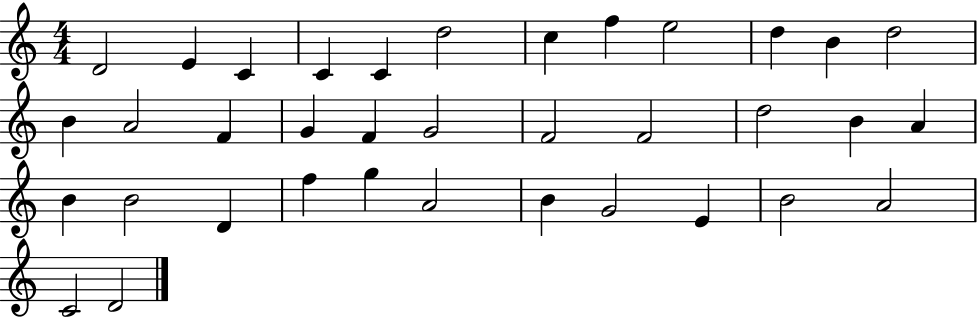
{
  \clef treble
  \numericTimeSignature
  \time 4/4
  \key c \major
  d'2 e'4 c'4 | c'4 c'4 d''2 | c''4 f''4 e''2 | d''4 b'4 d''2 | \break b'4 a'2 f'4 | g'4 f'4 g'2 | f'2 f'2 | d''2 b'4 a'4 | \break b'4 b'2 d'4 | f''4 g''4 a'2 | b'4 g'2 e'4 | b'2 a'2 | \break c'2 d'2 | \bar "|."
}